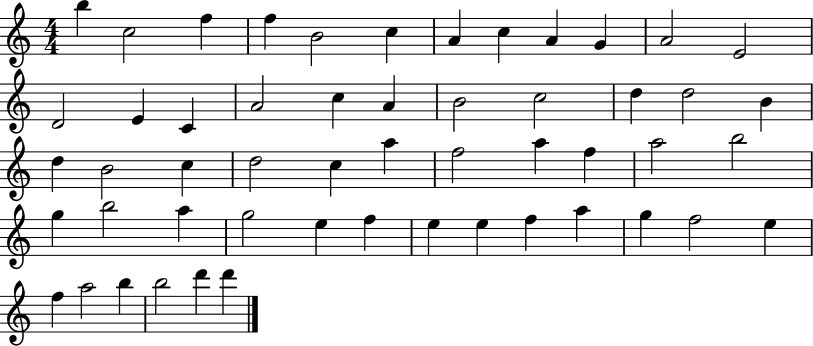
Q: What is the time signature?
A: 4/4